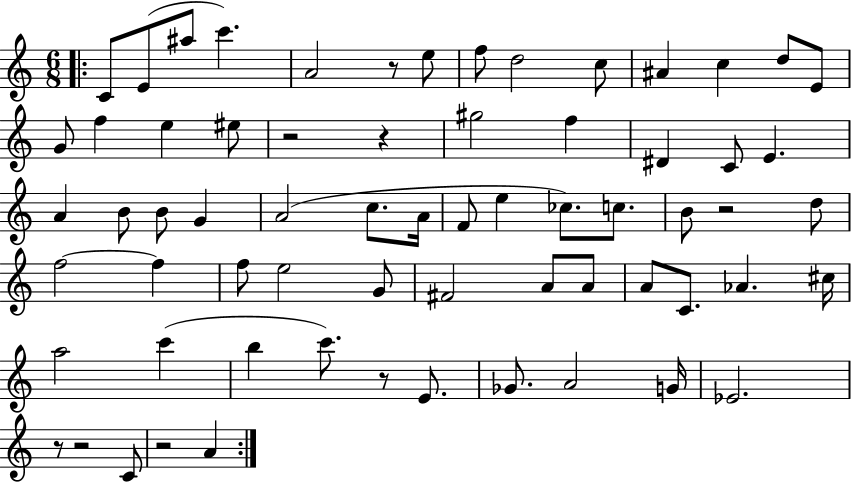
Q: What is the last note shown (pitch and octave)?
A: A4